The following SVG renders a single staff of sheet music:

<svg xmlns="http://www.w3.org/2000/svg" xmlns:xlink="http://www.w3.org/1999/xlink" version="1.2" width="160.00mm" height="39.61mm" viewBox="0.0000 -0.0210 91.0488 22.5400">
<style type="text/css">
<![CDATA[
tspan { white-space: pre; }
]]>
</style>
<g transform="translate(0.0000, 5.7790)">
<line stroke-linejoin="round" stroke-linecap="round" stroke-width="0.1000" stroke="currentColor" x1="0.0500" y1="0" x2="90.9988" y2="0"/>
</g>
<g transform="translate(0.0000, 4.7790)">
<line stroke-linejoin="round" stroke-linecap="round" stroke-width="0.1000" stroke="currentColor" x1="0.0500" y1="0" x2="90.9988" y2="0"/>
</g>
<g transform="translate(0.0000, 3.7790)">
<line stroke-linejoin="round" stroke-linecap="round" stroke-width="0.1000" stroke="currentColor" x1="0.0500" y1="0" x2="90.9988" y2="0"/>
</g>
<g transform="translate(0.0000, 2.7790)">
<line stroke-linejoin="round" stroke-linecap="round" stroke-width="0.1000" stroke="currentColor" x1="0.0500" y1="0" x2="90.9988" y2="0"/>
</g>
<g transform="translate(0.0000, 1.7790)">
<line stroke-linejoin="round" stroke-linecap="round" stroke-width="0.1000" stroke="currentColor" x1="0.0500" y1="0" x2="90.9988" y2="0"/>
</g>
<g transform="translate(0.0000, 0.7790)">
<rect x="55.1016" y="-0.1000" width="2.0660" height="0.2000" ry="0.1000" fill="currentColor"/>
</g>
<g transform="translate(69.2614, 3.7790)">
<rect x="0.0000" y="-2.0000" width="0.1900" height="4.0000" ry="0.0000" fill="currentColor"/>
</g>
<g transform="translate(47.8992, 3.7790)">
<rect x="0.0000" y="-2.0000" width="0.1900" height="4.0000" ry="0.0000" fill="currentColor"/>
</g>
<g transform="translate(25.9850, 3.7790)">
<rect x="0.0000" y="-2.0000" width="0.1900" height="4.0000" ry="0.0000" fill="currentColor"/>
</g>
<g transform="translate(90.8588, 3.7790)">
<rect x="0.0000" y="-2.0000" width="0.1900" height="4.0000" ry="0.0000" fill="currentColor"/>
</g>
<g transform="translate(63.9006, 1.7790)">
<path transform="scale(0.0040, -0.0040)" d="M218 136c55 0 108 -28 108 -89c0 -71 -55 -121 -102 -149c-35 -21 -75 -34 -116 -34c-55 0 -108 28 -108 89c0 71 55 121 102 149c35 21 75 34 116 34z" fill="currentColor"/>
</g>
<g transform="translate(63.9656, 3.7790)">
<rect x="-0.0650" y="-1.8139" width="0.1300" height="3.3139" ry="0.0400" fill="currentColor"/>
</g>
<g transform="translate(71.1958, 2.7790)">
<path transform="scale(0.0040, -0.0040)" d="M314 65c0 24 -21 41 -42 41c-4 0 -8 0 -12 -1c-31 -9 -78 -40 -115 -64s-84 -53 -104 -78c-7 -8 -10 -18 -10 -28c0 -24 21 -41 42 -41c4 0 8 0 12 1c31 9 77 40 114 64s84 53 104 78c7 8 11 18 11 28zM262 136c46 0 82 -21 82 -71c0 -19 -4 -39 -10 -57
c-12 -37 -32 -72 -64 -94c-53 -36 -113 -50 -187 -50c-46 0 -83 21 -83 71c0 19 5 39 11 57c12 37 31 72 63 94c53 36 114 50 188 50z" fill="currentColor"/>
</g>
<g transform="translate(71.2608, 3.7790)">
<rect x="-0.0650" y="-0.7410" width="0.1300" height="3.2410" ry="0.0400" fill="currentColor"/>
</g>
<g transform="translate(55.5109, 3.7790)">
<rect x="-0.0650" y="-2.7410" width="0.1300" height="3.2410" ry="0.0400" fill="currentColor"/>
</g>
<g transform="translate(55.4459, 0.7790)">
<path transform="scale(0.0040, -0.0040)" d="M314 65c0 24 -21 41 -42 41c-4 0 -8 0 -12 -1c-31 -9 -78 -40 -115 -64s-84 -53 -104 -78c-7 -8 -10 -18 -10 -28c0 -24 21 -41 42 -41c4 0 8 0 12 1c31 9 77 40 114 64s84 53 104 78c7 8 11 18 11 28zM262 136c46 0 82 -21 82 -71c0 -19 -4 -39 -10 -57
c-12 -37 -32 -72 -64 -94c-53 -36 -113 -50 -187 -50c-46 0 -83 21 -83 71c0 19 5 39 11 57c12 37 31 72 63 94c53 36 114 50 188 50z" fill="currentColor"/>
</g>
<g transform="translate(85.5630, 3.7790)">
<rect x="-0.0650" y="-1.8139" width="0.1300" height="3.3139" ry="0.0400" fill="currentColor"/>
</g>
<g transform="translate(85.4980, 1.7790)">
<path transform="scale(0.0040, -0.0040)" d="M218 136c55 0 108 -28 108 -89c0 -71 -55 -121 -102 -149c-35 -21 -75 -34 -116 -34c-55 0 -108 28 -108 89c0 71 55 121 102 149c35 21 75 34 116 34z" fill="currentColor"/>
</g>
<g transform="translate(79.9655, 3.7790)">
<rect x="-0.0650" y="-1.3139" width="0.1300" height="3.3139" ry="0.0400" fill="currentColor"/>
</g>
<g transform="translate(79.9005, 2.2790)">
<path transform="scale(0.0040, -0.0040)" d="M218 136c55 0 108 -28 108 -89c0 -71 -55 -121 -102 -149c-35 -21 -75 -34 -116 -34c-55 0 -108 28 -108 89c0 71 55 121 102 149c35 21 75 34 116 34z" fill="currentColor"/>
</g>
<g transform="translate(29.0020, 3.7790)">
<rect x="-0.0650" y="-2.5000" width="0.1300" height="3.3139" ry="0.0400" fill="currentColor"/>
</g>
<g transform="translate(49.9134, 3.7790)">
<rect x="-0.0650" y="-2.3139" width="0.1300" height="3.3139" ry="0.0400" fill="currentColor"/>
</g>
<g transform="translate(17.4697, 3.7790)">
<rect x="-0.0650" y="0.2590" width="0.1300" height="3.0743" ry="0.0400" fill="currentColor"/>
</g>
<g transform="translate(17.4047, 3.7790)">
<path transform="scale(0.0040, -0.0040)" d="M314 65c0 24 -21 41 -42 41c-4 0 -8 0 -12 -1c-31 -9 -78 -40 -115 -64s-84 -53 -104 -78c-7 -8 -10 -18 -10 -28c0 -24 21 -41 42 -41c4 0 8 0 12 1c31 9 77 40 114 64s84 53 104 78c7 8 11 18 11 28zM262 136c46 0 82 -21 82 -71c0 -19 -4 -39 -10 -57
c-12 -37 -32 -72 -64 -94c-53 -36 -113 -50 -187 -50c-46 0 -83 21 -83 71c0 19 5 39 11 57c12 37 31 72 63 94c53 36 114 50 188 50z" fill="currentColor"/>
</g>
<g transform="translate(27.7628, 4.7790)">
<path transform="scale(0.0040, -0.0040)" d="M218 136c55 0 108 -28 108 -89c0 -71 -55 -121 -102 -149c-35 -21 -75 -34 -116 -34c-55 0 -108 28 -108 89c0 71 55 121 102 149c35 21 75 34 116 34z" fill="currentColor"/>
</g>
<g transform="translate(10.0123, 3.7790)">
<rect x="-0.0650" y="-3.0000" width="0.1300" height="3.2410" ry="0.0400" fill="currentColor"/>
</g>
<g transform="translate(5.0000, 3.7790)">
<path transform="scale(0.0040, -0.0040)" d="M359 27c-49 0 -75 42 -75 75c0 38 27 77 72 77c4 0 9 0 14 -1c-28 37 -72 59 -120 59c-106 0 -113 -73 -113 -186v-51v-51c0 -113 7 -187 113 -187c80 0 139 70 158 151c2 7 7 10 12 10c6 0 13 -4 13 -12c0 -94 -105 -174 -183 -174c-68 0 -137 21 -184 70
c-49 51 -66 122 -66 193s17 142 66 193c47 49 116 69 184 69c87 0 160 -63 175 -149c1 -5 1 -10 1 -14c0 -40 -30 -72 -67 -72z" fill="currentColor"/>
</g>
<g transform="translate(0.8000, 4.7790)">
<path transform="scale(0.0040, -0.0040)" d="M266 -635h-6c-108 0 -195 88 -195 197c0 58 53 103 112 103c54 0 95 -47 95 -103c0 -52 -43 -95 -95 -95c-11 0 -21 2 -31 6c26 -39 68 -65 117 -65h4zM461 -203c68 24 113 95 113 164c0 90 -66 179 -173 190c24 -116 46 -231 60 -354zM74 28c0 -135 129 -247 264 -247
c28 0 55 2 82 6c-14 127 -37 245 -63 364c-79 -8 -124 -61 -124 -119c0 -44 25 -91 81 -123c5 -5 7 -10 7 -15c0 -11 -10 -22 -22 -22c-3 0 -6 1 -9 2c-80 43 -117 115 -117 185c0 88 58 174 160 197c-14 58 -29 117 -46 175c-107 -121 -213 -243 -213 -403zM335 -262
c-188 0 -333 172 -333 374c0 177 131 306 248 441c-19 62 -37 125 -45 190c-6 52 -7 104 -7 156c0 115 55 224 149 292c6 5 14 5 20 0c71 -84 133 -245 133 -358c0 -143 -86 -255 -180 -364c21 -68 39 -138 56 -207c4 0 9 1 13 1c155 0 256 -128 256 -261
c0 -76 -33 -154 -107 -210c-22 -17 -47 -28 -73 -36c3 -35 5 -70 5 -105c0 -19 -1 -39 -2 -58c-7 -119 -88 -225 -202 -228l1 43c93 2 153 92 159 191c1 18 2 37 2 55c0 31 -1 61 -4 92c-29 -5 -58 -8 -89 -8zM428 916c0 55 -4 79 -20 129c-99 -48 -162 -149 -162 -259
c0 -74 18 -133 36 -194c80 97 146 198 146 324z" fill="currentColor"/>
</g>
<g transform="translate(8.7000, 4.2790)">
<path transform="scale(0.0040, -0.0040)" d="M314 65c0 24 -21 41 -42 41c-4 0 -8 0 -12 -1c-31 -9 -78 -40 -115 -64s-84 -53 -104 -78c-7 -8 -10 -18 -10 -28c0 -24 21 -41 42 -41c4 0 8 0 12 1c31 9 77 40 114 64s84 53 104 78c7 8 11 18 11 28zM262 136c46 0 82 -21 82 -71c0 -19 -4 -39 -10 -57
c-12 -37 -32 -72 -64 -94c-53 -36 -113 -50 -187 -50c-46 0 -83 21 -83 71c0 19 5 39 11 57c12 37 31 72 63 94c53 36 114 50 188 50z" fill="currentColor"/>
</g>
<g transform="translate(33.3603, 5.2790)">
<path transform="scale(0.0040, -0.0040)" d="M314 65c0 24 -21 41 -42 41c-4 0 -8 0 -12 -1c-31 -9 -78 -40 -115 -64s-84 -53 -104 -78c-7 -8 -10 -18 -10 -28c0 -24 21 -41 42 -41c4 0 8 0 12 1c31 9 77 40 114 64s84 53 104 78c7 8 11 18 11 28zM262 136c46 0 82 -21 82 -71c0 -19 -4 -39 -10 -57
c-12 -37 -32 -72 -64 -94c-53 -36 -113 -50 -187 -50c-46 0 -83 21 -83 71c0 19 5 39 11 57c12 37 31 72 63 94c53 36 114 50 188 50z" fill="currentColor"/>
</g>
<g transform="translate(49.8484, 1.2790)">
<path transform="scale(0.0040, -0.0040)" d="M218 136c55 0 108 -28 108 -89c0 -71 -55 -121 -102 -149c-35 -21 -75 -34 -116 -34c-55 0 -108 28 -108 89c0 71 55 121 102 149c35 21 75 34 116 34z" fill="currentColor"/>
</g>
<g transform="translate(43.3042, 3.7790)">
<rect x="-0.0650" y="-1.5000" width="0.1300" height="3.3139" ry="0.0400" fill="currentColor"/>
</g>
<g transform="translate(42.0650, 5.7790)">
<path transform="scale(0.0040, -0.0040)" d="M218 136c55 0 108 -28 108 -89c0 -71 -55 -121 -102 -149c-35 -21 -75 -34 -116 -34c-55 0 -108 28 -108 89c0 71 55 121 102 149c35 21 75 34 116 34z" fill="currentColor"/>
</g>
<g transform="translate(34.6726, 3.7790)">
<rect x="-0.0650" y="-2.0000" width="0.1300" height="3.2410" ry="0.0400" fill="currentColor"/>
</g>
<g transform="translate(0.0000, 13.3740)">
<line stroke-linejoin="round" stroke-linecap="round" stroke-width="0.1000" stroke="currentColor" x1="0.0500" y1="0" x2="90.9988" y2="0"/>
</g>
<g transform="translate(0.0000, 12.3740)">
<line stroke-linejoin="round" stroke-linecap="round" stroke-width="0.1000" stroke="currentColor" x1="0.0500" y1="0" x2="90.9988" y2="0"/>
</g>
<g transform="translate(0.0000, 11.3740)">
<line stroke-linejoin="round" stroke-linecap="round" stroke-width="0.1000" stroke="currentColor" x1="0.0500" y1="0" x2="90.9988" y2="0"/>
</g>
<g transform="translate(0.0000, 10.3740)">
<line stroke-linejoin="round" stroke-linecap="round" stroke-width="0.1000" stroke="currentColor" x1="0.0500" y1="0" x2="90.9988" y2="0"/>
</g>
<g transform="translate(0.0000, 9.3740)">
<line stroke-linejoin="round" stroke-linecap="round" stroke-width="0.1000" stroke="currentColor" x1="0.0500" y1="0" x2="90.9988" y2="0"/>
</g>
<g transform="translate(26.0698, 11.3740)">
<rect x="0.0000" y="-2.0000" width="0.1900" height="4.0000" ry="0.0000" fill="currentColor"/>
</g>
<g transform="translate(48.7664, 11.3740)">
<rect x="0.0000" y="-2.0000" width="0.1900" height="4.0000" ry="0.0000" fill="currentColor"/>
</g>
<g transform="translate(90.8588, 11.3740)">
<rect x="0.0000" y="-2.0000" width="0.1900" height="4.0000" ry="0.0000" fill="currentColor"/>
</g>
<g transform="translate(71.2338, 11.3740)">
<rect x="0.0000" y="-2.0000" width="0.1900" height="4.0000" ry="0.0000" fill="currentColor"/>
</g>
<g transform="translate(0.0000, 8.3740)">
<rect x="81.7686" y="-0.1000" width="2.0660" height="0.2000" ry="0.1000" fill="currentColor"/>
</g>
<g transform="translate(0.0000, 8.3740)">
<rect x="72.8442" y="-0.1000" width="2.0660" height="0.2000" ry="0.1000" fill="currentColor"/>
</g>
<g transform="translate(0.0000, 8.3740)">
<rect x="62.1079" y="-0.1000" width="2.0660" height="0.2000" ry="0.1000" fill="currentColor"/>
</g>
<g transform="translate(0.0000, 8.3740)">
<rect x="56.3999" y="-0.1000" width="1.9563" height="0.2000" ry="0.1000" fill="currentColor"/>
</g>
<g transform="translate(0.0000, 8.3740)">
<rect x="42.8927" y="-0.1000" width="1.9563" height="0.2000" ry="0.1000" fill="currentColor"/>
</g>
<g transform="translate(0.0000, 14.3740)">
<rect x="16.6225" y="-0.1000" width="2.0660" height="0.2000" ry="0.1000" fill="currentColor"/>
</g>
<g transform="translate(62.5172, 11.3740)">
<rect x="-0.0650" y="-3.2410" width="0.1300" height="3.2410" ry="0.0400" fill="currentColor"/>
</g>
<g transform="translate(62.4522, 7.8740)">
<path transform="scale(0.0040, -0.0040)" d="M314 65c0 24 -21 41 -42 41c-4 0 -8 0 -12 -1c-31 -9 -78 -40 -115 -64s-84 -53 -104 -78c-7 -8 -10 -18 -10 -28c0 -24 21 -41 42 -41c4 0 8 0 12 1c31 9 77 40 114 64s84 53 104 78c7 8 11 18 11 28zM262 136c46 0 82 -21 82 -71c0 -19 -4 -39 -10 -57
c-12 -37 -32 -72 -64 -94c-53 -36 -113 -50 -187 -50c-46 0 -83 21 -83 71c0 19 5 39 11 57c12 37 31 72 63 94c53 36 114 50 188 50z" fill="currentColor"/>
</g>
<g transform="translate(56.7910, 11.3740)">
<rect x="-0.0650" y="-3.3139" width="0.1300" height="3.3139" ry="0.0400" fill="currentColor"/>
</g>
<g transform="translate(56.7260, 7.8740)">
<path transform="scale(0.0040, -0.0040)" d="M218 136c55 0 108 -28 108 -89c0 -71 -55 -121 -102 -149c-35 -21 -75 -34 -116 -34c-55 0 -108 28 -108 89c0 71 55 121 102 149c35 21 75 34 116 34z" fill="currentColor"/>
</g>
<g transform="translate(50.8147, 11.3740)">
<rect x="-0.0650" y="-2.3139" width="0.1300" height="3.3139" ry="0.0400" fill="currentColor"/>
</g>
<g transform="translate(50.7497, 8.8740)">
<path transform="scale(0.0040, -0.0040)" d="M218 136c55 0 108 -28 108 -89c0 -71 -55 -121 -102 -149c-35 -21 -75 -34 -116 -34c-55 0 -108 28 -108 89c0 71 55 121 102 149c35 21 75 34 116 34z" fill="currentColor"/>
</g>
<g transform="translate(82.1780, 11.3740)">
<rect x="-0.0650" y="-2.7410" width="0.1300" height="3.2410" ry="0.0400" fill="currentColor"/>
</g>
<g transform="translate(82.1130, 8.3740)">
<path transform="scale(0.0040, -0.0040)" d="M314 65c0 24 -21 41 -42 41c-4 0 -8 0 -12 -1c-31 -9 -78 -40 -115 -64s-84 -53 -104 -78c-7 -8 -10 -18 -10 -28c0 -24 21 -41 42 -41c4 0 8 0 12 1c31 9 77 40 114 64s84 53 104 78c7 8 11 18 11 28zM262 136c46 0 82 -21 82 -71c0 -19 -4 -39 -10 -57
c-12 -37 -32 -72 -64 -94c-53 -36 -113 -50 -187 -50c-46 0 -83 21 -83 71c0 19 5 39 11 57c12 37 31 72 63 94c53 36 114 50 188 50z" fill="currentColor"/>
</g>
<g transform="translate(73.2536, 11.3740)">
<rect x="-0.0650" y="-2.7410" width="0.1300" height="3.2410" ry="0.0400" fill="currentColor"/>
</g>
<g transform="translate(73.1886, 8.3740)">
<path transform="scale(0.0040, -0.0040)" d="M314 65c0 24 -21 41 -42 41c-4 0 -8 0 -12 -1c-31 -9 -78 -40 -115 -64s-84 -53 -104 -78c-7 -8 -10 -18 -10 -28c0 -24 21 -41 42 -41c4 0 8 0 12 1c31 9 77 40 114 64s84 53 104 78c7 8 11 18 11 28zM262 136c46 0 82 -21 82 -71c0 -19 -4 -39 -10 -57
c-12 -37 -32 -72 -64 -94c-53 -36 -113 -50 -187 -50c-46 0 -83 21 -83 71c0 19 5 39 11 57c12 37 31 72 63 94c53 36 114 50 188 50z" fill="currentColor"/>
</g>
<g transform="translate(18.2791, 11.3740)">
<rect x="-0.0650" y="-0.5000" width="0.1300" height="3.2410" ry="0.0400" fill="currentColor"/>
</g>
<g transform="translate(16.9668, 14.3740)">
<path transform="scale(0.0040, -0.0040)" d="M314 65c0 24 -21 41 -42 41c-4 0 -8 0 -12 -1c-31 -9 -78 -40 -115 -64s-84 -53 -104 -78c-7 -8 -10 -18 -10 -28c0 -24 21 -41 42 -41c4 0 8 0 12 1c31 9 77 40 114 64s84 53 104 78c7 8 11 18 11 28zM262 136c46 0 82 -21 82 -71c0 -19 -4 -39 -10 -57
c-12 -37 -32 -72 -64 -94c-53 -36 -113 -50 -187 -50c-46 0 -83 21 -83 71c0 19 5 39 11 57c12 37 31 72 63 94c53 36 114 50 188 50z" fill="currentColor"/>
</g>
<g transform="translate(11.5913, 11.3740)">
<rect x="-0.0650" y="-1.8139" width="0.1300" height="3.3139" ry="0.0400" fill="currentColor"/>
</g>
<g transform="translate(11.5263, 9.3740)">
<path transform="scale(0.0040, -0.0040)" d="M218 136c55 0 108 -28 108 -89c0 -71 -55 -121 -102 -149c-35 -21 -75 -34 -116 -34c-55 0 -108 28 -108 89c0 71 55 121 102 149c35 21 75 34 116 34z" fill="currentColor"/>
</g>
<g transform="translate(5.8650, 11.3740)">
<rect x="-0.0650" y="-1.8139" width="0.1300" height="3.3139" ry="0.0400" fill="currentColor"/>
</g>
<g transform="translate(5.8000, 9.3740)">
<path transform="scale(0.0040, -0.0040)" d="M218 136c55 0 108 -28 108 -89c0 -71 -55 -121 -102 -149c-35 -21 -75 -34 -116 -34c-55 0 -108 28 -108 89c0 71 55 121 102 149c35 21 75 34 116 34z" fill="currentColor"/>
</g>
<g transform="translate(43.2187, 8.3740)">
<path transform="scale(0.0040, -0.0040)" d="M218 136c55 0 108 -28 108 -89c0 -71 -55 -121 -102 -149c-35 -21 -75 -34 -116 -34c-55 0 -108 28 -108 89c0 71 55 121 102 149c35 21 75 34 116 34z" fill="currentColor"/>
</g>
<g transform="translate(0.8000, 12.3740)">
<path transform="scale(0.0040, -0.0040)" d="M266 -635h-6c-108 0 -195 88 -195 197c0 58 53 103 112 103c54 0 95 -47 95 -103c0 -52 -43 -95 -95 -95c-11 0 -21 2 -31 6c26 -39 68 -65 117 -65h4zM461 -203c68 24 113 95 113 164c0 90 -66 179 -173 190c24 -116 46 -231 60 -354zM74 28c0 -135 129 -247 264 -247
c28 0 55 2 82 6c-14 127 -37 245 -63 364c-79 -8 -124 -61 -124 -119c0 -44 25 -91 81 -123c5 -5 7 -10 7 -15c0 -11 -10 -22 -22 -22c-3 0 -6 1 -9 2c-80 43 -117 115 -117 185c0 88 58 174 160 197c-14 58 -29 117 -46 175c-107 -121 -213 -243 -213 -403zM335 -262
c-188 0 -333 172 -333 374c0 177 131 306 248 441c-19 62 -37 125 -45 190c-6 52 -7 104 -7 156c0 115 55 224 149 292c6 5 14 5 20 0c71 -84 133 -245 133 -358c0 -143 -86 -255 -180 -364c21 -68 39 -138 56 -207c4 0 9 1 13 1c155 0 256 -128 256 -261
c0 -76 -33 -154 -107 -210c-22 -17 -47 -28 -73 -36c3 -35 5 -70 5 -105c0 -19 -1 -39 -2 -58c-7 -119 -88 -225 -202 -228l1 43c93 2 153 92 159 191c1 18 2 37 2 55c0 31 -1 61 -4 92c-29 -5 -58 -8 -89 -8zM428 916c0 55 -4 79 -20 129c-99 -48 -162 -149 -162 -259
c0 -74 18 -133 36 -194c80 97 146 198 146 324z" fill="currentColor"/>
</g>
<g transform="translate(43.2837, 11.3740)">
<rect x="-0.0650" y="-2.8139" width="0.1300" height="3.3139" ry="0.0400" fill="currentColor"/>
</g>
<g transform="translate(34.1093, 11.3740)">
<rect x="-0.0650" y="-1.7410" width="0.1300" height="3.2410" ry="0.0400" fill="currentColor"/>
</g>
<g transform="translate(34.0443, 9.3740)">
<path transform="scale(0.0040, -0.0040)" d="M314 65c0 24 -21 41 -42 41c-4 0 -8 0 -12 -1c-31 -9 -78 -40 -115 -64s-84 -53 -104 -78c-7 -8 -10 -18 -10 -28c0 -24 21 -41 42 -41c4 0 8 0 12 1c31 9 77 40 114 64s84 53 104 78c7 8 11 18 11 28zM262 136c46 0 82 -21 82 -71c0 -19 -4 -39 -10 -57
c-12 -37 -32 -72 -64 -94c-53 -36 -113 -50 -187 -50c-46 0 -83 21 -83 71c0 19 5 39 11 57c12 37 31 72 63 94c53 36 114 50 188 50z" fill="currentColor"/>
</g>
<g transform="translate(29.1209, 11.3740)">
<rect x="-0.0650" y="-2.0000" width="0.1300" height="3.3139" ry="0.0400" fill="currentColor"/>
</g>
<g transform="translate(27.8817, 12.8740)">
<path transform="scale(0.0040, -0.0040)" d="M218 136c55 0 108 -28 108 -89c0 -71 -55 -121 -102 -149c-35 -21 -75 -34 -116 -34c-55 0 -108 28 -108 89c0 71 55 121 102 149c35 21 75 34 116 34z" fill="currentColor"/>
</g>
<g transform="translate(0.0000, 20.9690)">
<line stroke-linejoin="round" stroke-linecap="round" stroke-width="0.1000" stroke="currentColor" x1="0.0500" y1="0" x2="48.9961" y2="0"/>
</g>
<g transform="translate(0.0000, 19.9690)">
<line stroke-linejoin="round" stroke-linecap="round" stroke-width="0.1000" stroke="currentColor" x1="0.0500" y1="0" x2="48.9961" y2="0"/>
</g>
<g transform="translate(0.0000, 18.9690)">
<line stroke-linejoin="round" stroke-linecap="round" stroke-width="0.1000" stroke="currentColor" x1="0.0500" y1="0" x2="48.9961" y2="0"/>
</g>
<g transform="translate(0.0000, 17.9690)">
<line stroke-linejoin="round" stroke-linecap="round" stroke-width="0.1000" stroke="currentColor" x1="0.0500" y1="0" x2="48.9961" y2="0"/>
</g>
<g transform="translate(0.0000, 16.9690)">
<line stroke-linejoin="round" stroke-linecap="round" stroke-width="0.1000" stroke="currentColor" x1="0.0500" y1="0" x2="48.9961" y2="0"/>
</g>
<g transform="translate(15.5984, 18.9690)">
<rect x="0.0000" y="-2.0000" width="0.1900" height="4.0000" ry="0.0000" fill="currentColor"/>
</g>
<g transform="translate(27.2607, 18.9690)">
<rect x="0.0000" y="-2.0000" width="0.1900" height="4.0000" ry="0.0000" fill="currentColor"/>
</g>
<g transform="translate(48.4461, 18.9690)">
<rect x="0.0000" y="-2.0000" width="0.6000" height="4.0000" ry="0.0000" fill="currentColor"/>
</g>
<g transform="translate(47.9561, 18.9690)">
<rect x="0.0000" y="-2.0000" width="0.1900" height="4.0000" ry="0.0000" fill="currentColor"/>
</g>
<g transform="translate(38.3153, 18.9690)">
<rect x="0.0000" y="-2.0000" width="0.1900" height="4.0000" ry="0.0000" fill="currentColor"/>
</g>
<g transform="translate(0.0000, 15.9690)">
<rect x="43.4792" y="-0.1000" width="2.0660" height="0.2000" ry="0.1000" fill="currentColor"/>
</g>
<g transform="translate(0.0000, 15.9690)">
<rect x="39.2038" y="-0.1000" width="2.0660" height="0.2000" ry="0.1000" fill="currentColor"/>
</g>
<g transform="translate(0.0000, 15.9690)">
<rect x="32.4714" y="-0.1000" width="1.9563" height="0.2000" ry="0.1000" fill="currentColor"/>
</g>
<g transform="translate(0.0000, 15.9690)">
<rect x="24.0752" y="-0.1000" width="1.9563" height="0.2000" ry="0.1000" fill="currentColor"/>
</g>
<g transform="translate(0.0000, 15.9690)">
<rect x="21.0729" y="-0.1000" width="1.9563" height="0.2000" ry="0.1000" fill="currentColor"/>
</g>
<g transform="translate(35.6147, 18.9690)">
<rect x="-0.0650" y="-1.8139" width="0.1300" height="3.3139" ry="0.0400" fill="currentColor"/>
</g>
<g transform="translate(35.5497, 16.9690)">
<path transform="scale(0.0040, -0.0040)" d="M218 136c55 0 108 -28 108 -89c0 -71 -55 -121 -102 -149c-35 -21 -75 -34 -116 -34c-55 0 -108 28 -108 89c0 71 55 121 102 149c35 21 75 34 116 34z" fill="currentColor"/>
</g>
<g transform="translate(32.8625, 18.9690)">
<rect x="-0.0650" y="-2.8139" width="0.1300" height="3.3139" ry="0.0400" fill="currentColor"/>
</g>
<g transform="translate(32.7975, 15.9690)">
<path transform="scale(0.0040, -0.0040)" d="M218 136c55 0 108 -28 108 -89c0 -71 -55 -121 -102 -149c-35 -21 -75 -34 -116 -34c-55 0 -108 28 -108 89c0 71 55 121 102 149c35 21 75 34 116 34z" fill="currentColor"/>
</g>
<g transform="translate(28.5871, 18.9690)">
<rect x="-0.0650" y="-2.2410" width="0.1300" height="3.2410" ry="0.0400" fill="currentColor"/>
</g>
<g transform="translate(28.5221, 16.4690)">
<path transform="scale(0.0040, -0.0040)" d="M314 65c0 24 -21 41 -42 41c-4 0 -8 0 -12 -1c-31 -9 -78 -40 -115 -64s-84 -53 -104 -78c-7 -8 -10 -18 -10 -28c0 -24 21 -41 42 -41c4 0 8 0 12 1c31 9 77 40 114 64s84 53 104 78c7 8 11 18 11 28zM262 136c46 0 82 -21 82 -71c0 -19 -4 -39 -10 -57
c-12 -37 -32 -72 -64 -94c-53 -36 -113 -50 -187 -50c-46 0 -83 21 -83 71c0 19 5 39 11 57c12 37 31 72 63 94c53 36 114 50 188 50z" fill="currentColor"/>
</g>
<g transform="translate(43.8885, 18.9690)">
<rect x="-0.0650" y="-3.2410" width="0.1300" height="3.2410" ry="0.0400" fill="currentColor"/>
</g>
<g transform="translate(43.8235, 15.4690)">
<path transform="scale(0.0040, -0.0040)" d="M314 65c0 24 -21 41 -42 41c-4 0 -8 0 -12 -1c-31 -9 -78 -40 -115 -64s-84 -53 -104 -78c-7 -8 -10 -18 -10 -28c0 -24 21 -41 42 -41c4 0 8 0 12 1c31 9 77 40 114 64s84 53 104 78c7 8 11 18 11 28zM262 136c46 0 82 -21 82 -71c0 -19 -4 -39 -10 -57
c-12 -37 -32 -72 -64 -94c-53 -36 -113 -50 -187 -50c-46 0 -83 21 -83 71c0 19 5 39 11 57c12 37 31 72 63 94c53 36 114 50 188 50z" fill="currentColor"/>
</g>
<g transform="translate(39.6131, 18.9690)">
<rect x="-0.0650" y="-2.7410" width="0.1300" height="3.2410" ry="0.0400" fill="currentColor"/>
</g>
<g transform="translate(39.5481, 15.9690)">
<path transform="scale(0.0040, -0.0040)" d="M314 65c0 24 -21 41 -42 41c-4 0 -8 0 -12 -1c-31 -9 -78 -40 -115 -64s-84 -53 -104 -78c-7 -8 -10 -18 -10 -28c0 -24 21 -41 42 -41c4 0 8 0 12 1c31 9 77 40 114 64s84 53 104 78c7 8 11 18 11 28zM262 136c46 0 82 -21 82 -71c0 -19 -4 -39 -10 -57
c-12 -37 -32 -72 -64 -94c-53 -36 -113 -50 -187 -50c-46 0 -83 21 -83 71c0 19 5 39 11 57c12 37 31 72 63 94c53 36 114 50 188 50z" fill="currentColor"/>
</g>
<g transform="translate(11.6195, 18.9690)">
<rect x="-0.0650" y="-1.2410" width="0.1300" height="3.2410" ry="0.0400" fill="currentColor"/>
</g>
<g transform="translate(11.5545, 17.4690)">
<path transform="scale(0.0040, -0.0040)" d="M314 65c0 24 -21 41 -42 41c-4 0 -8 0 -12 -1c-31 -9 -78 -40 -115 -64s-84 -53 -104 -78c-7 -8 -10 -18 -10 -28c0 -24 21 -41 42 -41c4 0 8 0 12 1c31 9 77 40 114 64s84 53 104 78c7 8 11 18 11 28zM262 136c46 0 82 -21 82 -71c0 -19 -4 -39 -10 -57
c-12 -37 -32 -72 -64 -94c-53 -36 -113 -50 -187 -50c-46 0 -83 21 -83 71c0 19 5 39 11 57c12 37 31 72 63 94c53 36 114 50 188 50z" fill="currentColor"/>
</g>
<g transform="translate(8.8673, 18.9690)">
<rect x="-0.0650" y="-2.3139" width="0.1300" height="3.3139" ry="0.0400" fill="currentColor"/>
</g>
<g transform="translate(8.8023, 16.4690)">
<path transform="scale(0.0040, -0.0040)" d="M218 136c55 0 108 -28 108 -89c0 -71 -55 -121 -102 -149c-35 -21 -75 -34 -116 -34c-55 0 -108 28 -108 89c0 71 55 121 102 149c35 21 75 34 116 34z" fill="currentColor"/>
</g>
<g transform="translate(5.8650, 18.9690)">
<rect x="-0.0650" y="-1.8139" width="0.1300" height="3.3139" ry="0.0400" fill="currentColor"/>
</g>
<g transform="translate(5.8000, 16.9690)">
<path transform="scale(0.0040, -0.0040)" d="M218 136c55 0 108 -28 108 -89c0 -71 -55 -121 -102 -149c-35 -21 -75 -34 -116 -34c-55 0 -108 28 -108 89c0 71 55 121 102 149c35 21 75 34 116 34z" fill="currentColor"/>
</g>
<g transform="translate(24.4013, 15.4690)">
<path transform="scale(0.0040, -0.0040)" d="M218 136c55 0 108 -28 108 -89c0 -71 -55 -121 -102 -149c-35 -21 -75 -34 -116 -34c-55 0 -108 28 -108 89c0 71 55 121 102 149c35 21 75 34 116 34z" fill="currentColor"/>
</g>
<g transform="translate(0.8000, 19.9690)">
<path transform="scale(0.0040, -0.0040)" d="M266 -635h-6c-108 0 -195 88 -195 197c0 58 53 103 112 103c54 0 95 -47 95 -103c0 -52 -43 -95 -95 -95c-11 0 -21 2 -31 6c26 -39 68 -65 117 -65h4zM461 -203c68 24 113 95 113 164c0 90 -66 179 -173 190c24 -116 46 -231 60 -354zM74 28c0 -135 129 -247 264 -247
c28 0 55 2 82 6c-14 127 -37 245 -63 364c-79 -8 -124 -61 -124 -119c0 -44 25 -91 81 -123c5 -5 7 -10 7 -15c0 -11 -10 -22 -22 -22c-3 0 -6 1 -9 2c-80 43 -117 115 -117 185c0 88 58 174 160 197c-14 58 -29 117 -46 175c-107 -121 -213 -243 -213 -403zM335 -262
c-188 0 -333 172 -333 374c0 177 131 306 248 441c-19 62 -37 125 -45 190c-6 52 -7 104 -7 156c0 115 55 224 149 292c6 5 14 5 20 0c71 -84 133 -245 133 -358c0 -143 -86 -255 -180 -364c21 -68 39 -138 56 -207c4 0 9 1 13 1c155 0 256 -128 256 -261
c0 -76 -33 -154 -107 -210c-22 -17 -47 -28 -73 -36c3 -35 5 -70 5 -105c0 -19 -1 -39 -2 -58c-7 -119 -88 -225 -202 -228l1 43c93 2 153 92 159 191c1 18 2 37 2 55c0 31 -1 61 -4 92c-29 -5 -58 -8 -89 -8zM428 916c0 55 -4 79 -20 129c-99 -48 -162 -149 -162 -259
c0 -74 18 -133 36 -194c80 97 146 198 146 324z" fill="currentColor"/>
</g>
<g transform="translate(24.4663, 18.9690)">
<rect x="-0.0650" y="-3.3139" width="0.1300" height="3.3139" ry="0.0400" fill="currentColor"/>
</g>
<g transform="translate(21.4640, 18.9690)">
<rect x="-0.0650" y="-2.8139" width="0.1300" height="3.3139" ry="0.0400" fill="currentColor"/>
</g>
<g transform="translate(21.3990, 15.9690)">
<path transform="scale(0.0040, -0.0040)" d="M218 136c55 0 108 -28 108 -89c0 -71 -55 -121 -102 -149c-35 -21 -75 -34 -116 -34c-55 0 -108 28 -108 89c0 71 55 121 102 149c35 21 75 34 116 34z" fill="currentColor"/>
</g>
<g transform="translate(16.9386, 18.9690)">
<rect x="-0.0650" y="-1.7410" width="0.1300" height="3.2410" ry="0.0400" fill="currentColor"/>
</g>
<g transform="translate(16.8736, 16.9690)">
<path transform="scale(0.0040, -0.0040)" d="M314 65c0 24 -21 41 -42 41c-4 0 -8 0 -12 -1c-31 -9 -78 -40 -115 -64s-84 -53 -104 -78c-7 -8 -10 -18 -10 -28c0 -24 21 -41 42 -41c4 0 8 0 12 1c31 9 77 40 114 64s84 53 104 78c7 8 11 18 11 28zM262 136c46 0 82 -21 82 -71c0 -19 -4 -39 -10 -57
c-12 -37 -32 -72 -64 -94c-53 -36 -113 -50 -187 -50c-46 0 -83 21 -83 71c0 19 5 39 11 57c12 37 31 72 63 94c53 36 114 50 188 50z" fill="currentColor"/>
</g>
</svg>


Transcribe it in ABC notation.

X:1
T:
M:C
L:1/8
K:C
A4 B4 | G2 F4 E2 | g2 a4 f2 | d4 e2 f2 |
f2 f2 C4 | F2 f4 a2 | g2 b2 b4 | a4 a4 |
f2 g2 e4 | f4 a2 b2 | g4 a2 f2 | a4 b4 |]